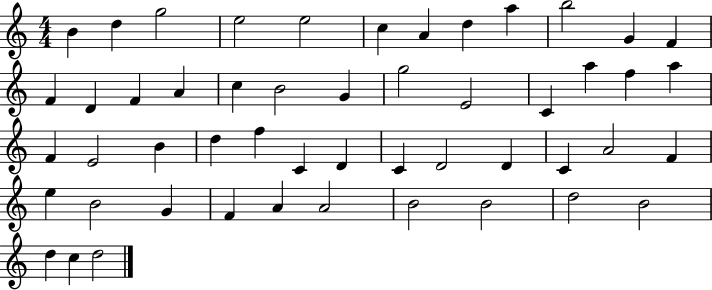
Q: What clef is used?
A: treble